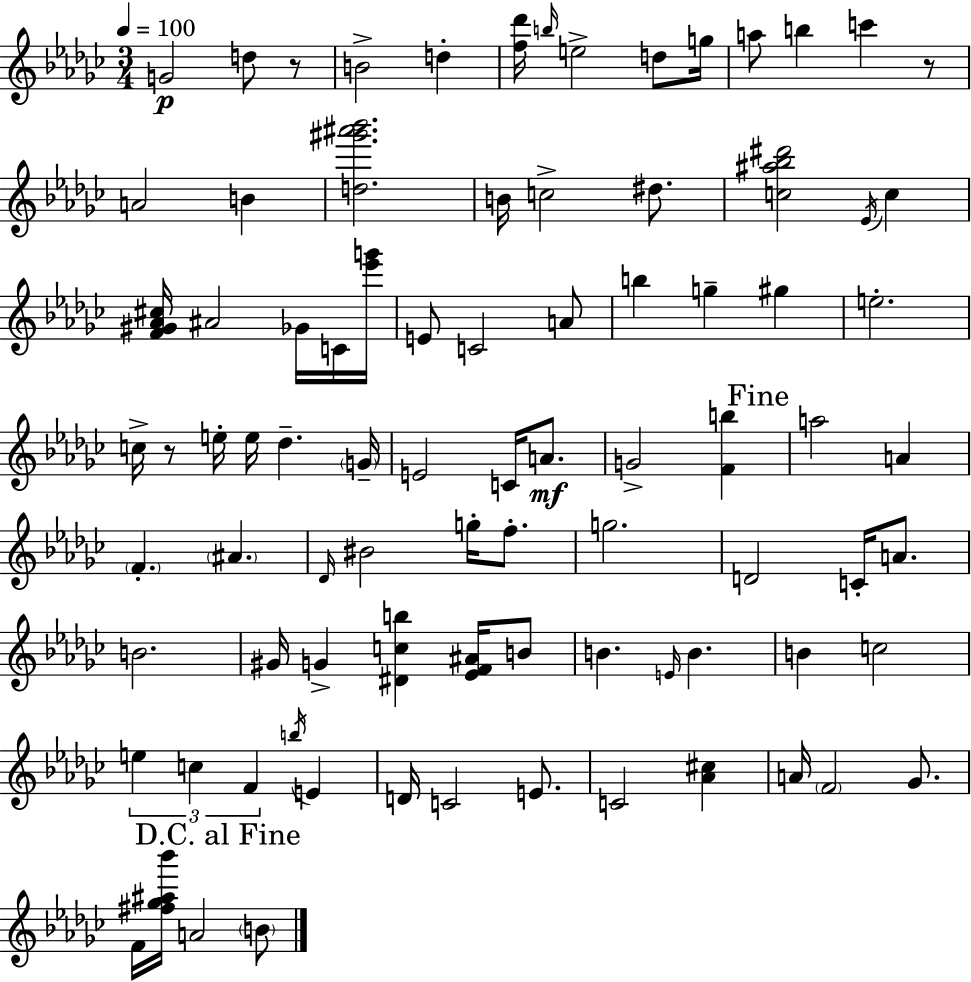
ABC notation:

X:1
T:
M:3/4
L:1/8
Q:1/4=100
K:Ebm
!p!=G4 =d z | !accent!=B4 .=d2 | [fd']/2 {=b/2} !accent!=e4 =d =g/2 | =a =b2 =c'2 z |
=A4 =B2 | [=d^g'^a'b']6 | =B/2 !accent!=c4 ^d3/2 | [=c^ab^d']4 {/E/2} =c2 |
[F^GA^c]/2 ^A4 _G/2 =C/2 [e'=g']/2 | =E =C4 =A | =b2 !tenuto!=g2 ^g2 | .=e6 |
!accent!=c/2 z .=e/2 =e/2 !tenuto!d3 !tenuto!=G/2 | =E4 =C/2 !mf!=A3/2 | !accent!=G4 [F=b]2 "^Fine"| =a4 =A2 |
.F3 ^A3 | {D/2} ^B4 .=g/2 .f3/2 | =g6 | =D4 .=C/2 =A3/2 |
=B6 | ^G/2 !accent!=G2 [^D=c=b]2 [EF^A]/2 =B | =B3 {=E/2} =B3 | =B2 =c4 |
(3=e2 =c2 F2 {/=b/2} =E2 | =D/2 =C4 =E3/2 | =C4 [A^c]2 | =A/2 F4 G3/2 |
F/2 [^fg^ab']/2 =A4 =B "^D.C. al Fine"|]